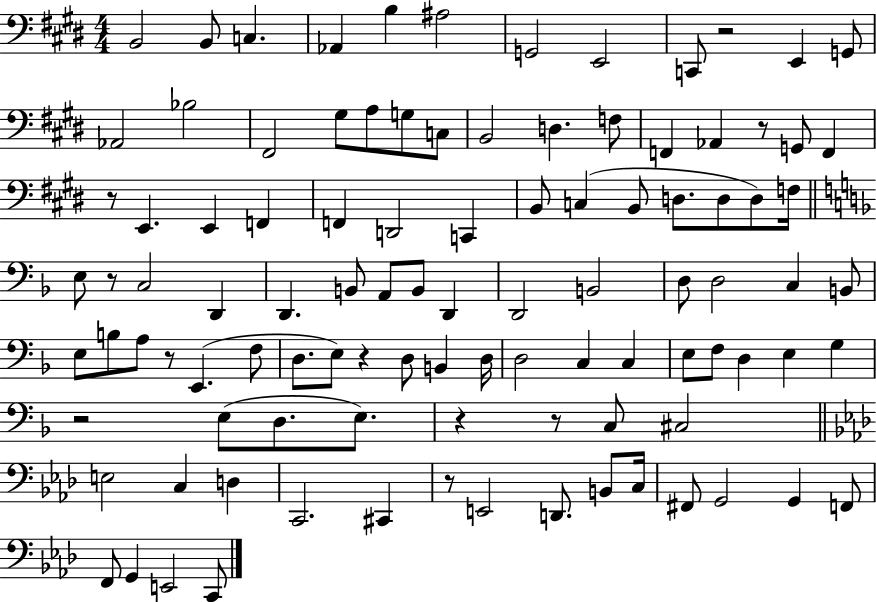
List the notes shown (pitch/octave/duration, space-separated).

B2/h B2/e C3/q. Ab2/q B3/q A#3/h G2/h E2/h C2/e R/h E2/q G2/e Ab2/h Bb3/h F#2/h G#3/e A3/e G3/e C3/e B2/h D3/q. F3/e F2/q Ab2/q R/e G2/e F2/q R/e E2/q. E2/q F2/q F2/q D2/h C2/q B2/e C3/q B2/e D3/e. D3/e D3/e F3/s E3/e R/e C3/h D2/q D2/q. B2/e A2/e B2/e D2/q D2/h B2/h D3/e D3/h C3/q B2/e E3/e B3/e A3/e R/e E2/q. F3/e D3/e. E3/e R/q D3/e B2/q D3/s D3/h C3/q C3/q E3/e F3/e D3/q E3/q G3/q R/h E3/e D3/e. E3/e. R/q R/e C3/e C#3/h E3/h C3/q D3/q C2/h. C#2/q R/e E2/h D2/e. B2/e C3/s F#2/e G2/h G2/q F2/e F2/e G2/q E2/h C2/e